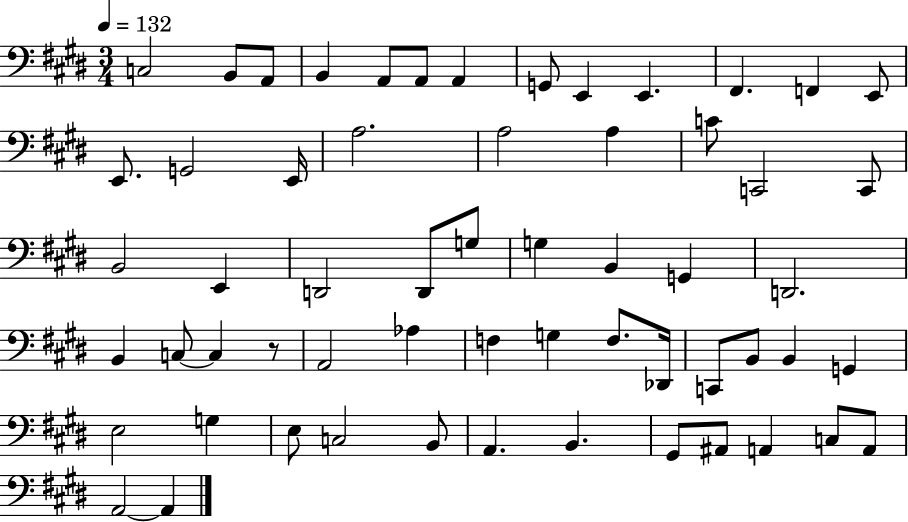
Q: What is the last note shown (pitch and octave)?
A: A2